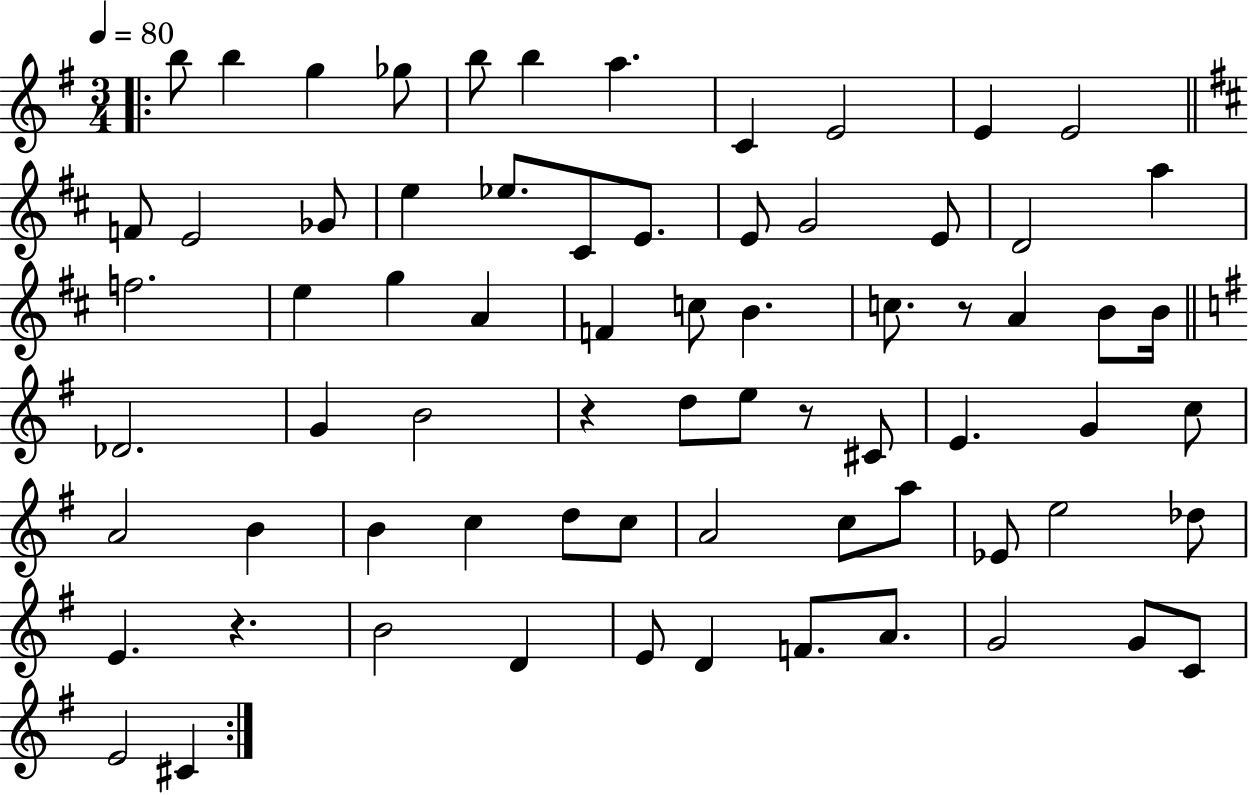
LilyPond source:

{
  \clef treble
  \numericTimeSignature
  \time 3/4
  \key g \major
  \tempo 4 = 80
  \repeat volta 2 { \bar ".|:" b''8 b''4 g''4 ges''8 | b''8 b''4 a''4. | c'4 e'2 | e'4 e'2 | \break \bar "||" \break \key b \minor f'8 e'2 ges'8 | e''4 ees''8. cis'8 e'8. | e'8 g'2 e'8 | d'2 a''4 | \break f''2. | e''4 g''4 a'4 | f'4 c''8 b'4. | c''8. r8 a'4 b'8 b'16 | \break \bar "||" \break \key g \major des'2. | g'4 b'2 | r4 d''8 e''8 r8 cis'8 | e'4. g'4 c''8 | \break a'2 b'4 | b'4 c''4 d''8 c''8 | a'2 c''8 a''8 | ees'8 e''2 des''8 | \break e'4. r4. | b'2 d'4 | e'8 d'4 f'8. a'8. | g'2 g'8 c'8 | \break e'2 cis'4 | }
}